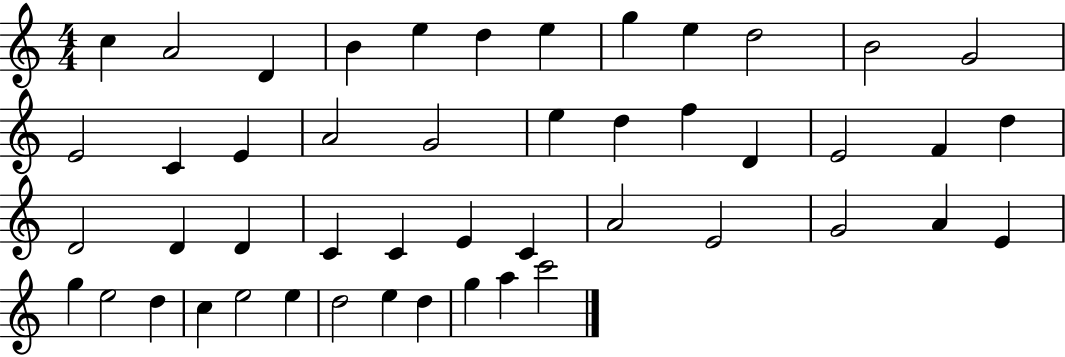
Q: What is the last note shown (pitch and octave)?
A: C6